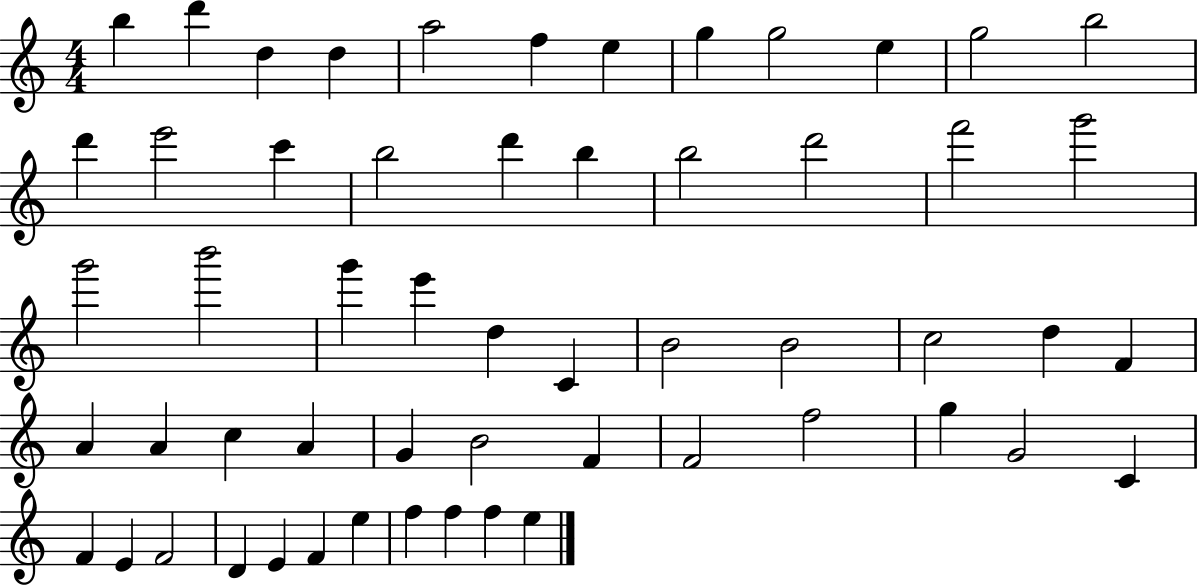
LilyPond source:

{
  \clef treble
  \numericTimeSignature
  \time 4/4
  \key c \major
  b''4 d'''4 d''4 d''4 | a''2 f''4 e''4 | g''4 g''2 e''4 | g''2 b''2 | \break d'''4 e'''2 c'''4 | b''2 d'''4 b''4 | b''2 d'''2 | f'''2 g'''2 | \break g'''2 b'''2 | g'''4 e'''4 d''4 c'4 | b'2 b'2 | c''2 d''4 f'4 | \break a'4 a'4 c''4 a'4 | g'4 b'2 f'4 | f'2 f''2 | g''4 g'2 c'4 | \break f'4 e'4 f'2 | d'4 e'4 f'4 e''4 | f''4 f''4 f''4 e''4 | \bar "|."
}